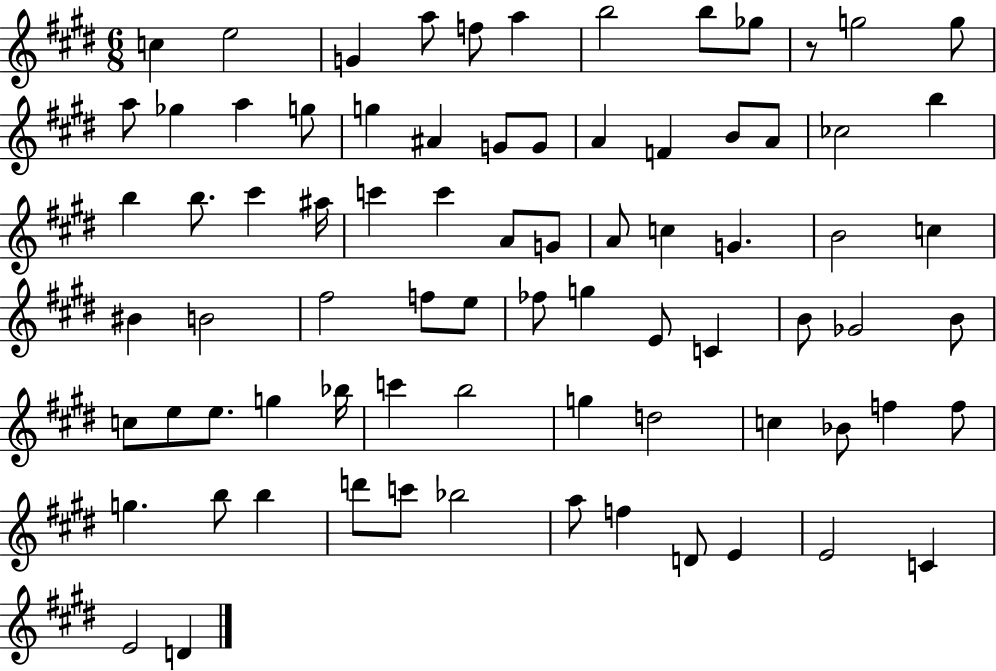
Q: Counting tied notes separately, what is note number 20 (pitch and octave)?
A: A4